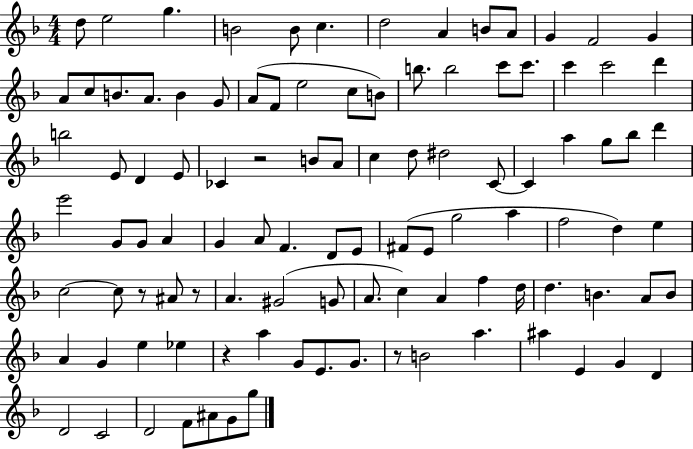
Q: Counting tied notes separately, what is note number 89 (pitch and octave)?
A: A#5